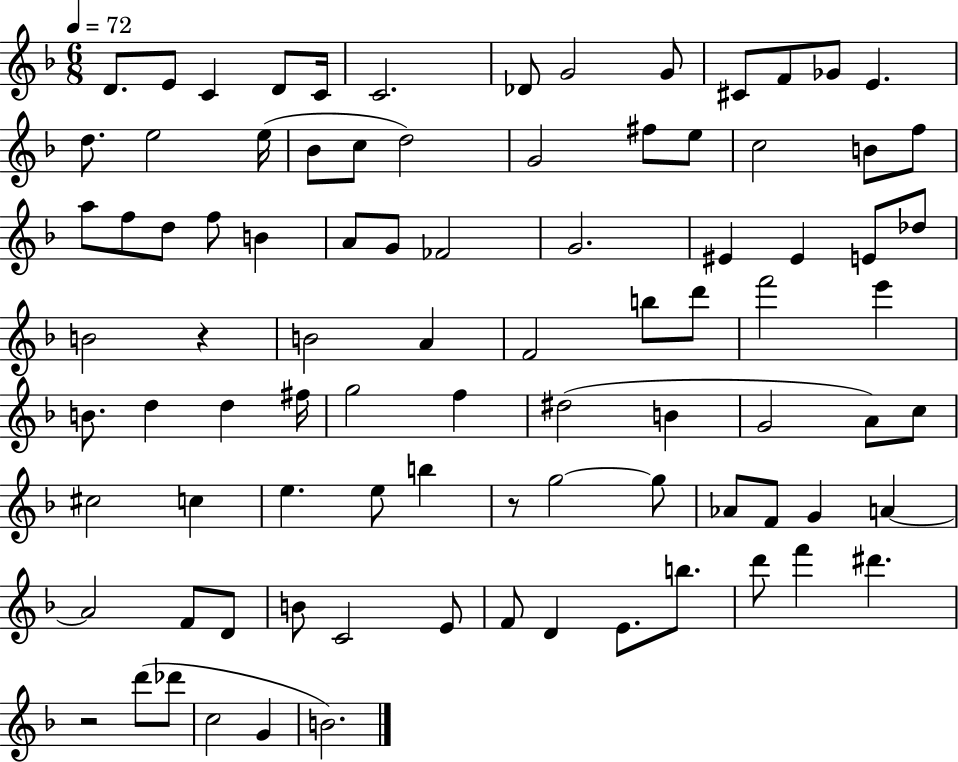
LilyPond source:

{
  \clef treble
  \numericTimeSignature
  \time 6/8
  \key f \major
  \tempo 4 = 72
  d'8. e'8 c'4 d'8 c'16 | c'2. | des'8 g'2 g'8 | cis'8 f'8 ges'8 e'4. | \break d''8. e''2 e''16( | bes'8 c''8 d''2) | g'2 fis''8 e''8 | c''2 b'8 f''8 | \break a''8 f''8 d''8 f''8 b'4 | a'8 g'8 fes'2 | g'2. | eis'4 eis'4 e'8 des''8 | \break b'2 r4 | b'2 a'4 | f'2 b''8 d'''8 | f'''2 e'''4 | \break b'8. d''4 d''4 fis''16 | g''2 f''4 | dis''2( b'4 | g'2 a'8) c''8 | \break cis''2 c''4 | e''4. e''8 b''4 | r8 g''2~ g''8 | aes'8 f'8 g'4 a'4~ | \break a'2 f'8 d'8 | b'8 c'2 e'8 | f'8 d'4 e'8. b''8. | d'''8 f'''4 dis'''4. | \break r2 d'''8( des'''8 | c''2 g'4 | b'2.) | \bar "|."
}